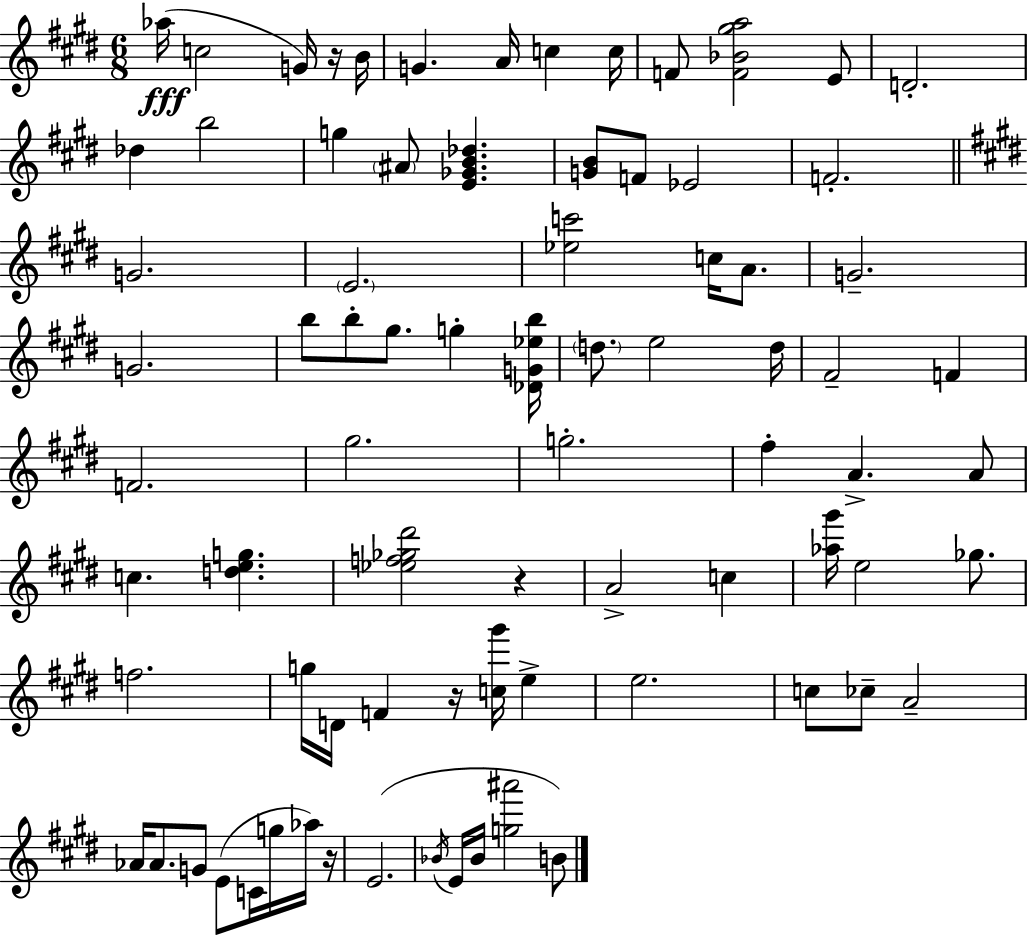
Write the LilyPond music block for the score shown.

{
  \clef treble
  \numericTimeSignature
  \time 6/8
  \key e \major
  aes''16(\fff c''2 g'16) r16 b'16 | g'4. a'16 c''4 c''16 | f'8 <f' bes' gis'' a''>2 e'8 | d'2.-. | \break des''4 b''2 | g''4 \parenthesize ais'8 <e' ges' b' des''>4. | <g' b'>8 f'8 ees'2 | f'2.-. | \break \bar "||" \break \key e \major g'2. | \parenthesize e'2. | <ees'' c'''>2 c''16 a'8. | g'2.-- | \break g'2. | b''8 b''8-. gis''8. g''4-. <des' g' ees'' b''>16 | \parenthesize d''8. e''2 d''16 | fis'2-- f'4 | \break f'2. | gis''2. | g''2.-. | fis''4-. a'4.-> a'8 | \break c''4. <d'' e'' g''>4. | <ees'' f'' ges'' dis'''>2 r4 | a'2-> c''4 | <aes'' gis'''>16 e''2 ges''8. | \break f''2. | g''16 d'16 f'4 r16 <c'' gis'''>16 e''4-> | e''2. | c''8 ces''8-- a'2-- | \break aes'16 aes'8. g'8 e'8( c'16 g''16 aes''16) r16 | e'2.( | \acciaccatura { bes'16 } e'16 bes'16 <g'' ais'''>2 b'8) | \bar "|."
}